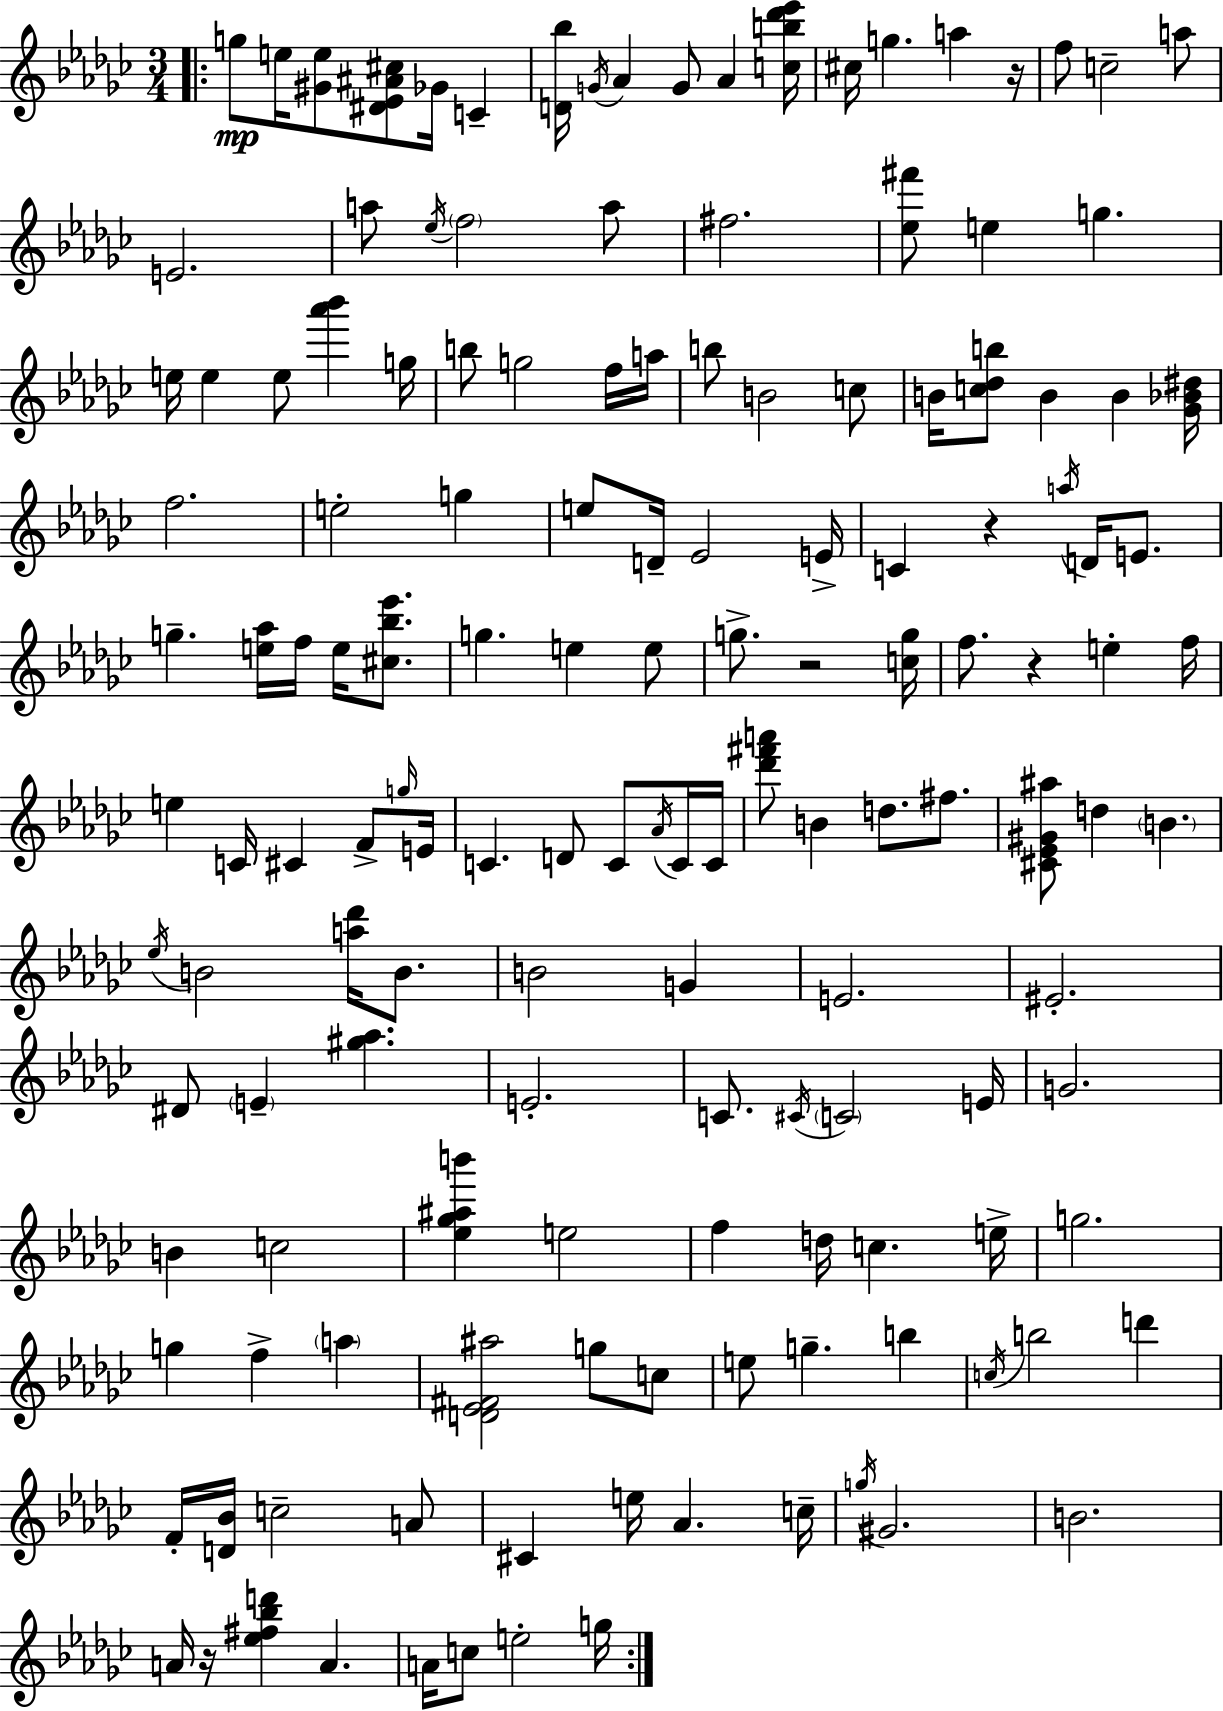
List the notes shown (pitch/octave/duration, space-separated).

G5/e E5/s [G#4,E5]/e [D#4,Eb4,A#4,C#5]/e Gb4/s C4/q [D4,Bb5]/s {G4/s} Ab4/q G4/e Ab4/q [C5,B5,Db6,Eb6]/s C#5/s G5/q. A5/q R/s F5/e C5/h A5/e E4/h. A5/e {Eb5/s} F5/h A5/e F#5/h. [Eb5,F#6]/e E5/q G5/q. E5/s E5/q E5/e [Ab6,Bb6]/q G5/s B5/e G5/h F5/s A5/s B5/e B4/h C5/e B4/s [C5,Db5,B5]/e B4/q B4/q [Gb4,Bb4,D#5]/s F5/h. E5/h G5/q E5/e D4/s Eb4/h E4/s C4/q R/q {A5/s} D4/s E4/e. G5/q. [E5,Ab5]/s F5/s E5/s [C#5,Bb5,Eb6]/e. G5/q. E5/q E5/e G5/e. R/h [C5,G5]/s F5/e. R/q E5/q F5/s E5/q C4/s C#4/q F4/e {G5/s} E4/s C4/q. D4/e C4/e {Ab4/s} C4/s C4/s [Db6,F#6,A6]/e B4/q D5/e. F#5/e. [C#4,Eb4,G#4,A#5]/e D5/q B4/q. {Eb5/s} B4/h [A5,Db6]/s B4/e. B4/h G4/q E4/h. E#4/h. D#4/e E4/q [G#5,Ab5]/q. E4/h. C4/e. {C#4/s} C4/h E4/s G4/h. B4/q C5/h [Eb5,Gb5,A#5,B6]/q E5/h F5/q D5/s C5/q. E5/s G5/h. G5/q F5/q A5/q [D4,Eb4,F#4,A#5]/h G5/e C5/e E5/e G5/q. B5/q {C5/s} B5/h D6/q F4/s [D4,Bb4]/s C5/h A4/e C#4/q E5/s Ab4/q. C5/s {G5/s} G#4/h. B4/h. A4/s R/s [Eb5,F#5,Bb5,D6]/q A4/q. A4/s C5/e E5/h G5/s